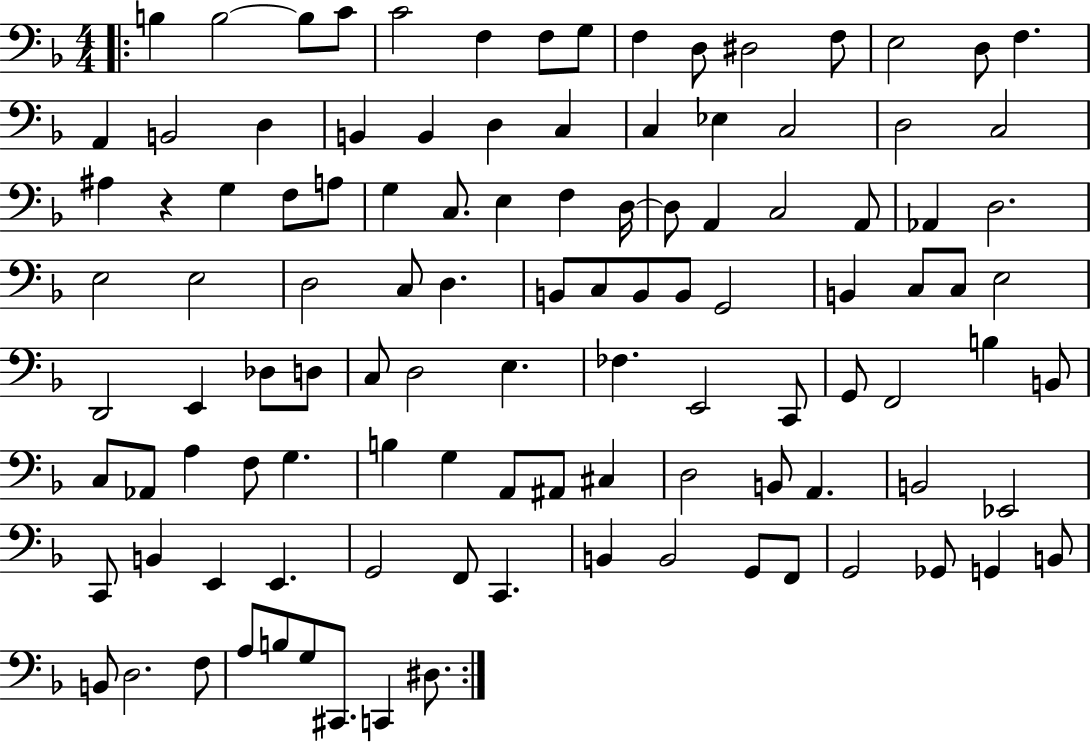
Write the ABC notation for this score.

X:1
T:
M:4/4
L:1/8
K:F clef=bass
|: =B,2 =B,4- =B, C | C4 F,2 F, G, | F,2 D, ^D,4 F, | E,4 D, F,3 |
A,,2 =B,,4 D,2 | =B,,2 =B,,2 D,2 C,2 | C,2 _E,2 C,4 | D,4 C,4 |
^A,2 z2 G,2 F, =A, | G,2 C,3/2 E,2 F,2 D,/2- | D, A,,2 C,4 A,, | _A,,2 D,6 |
E,4 E,4 | D,4 C, D,3 | =B,, C, =B,, =B,, G,,4 | =B,,2 C, C, E,4 |
D,,4 E,,2 _D, =D, | C, D,4 E,3 | _F,3 E,,4 C,, | G,, F,,4 =B,2 =B,, |
C, _A,, =A,2 F, G,3 | =B,2 G,2 A,, ^A,, ^C,2 | D,4 =B,, A,,3 | =B,,4 _E,,4 |
C,, =B,,2 E,,2 E,,3 | G,,4 F,, C,,3 | =B,,2 =B,,4 G,, F,, | G,,4 _G,, =G,,2 =B,, |
=B,, D,6 F, | A, =B, G, ^C,,3/2 =C,,2 ^D,3/2 :|